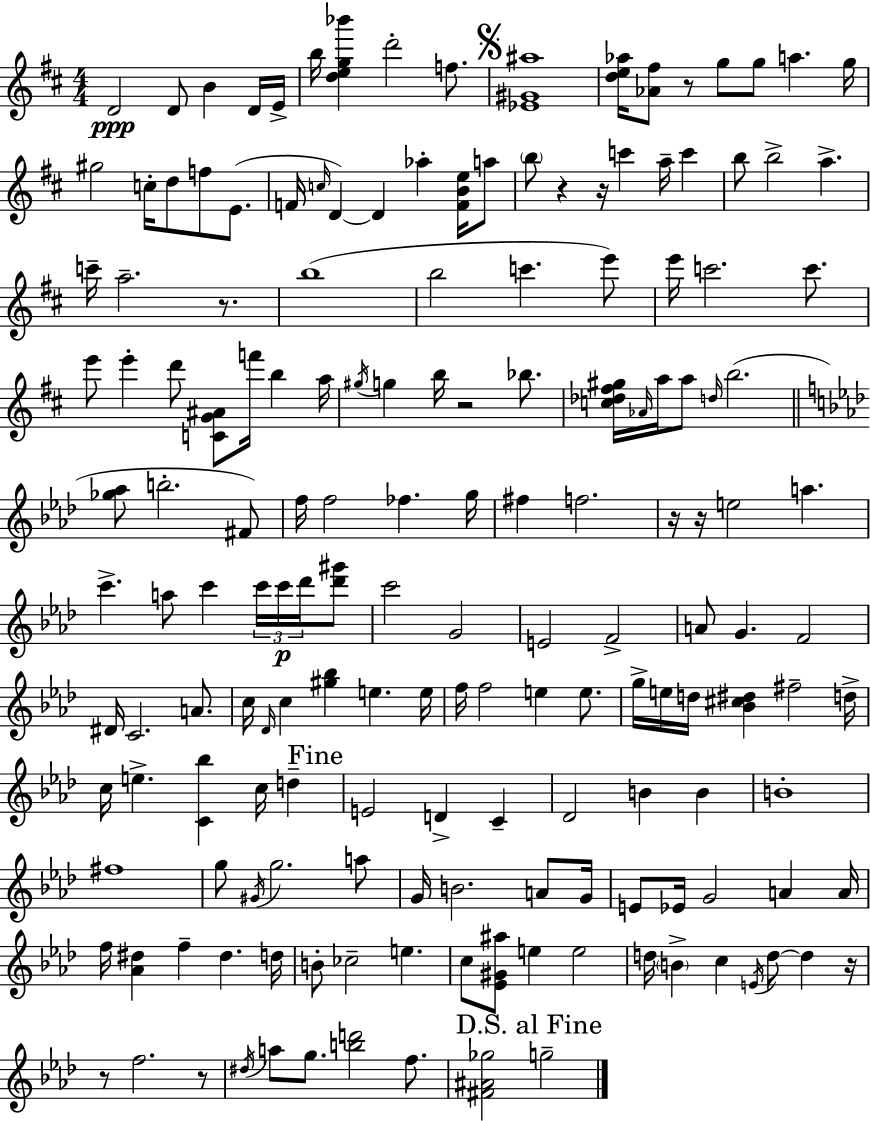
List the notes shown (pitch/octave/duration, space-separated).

D4/h D4/e B4/q D4/s E4/s B5/s [D5,E5,G5,Bb6]/q D6/h F5/e. [Eb4,G#4,A#5]/w [D5,E5,Ab5]/s [Ab4,F#5]/e R/e G5/e G5/e A5/q. G5/s G#5/h C5/s D5/e F5/e E4/e. F4/s {C5/s} D4/q D4/q Ab5/q [F4,B4,E5]/s A5/e B5/e R/q R/s C6/q A5/s C6/q B5/e B5/h A5/q. C6/s A5/h. R/e. B5/w B5/h C6/q. E6/e E6/s C6/h. C6/e. E6/e E6/q D6/e [C4,G4,A#4]/e F6/s B5/q A5/s {G#5/s} G5/q B5/s R/h Bb5/e. [C5,Db5,F#5,G#5]/s {Ab4/s} A5/s A5/e {D5/s} B5/h. [Gb5,Ab5]/e B5/h. F#4/e F5/s F5/h Fb5/q. G5/s F#5/q F5/h. R/s R/s E5/h A5/q. C6/q. A5/e C6/q 3(C6/s C6/s Db6/s) [Db6,G#6]/e C6/h G4/h E4/h F4/h A4/e G4/q. F4/h D#4/s C4/h. A4/e. C5/s {Db4/s} C5/q [G#5,Bb5]/q E5/q. E5/s F5/s F5/h E5/q E5/e. G5/s E5/s D5/s [Bb4,C#5,D#5]/q F#5/h D5/s C5/s E5/q. [C4,Bb5]/q C5/s D5/q E4/h D4/q C4/q Db4/h B4/q B4/q B4/w F#5/w G5/e {G#4/s} G5/h. A5/e G4/s B4/h. A4/e G4/s E4/e Eb4/s G4/h A4/q A4/s F5/s [Ab4,D#5]/q F5/q D#5/q. D5/s B4/e Cb5/h E5/q. C5/e [Eb4,G#4,A#5]/e E5/q E5/h D5/s B4/q C5/q {E4/s} D5/e D5/q R/s R/e F5/h. R/e {D#5/s} A5/e G5/e. [B5,D6]/h F5/e. [F#4,A#4,Gb5]/h G5/h